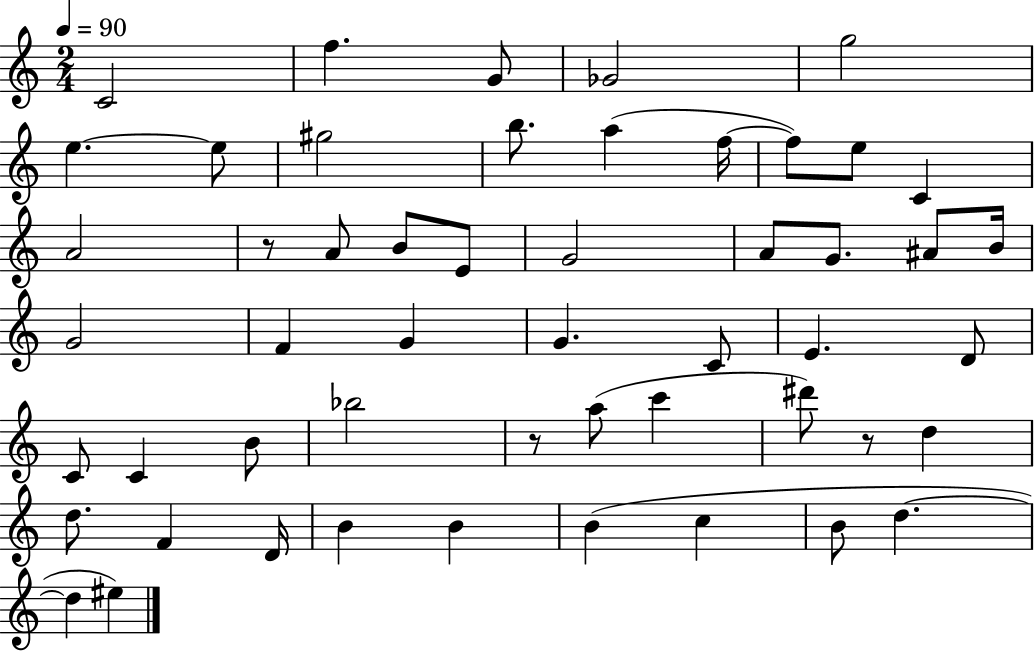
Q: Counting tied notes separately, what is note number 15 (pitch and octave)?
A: A4